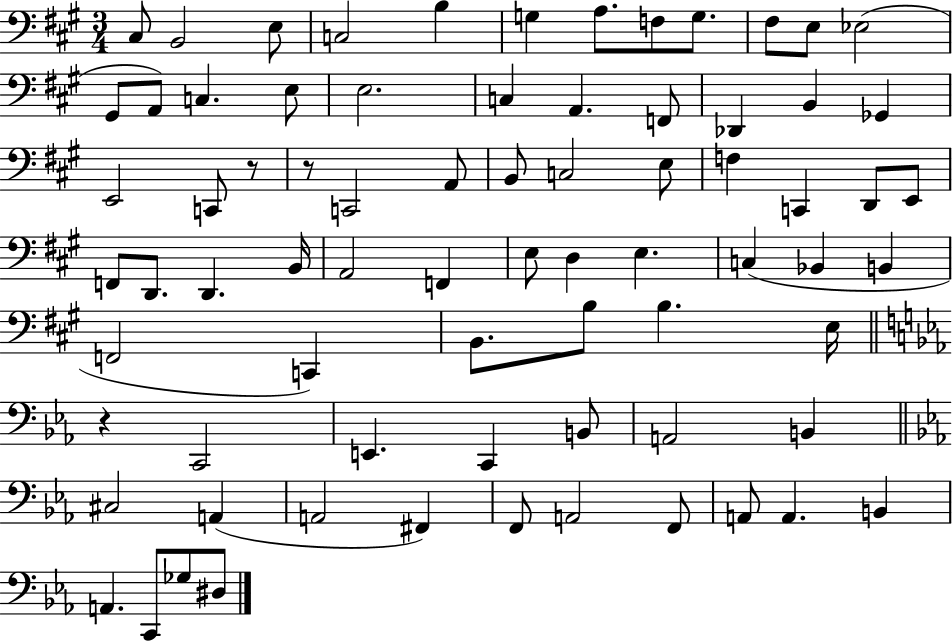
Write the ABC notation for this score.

X:1
T:
M:3/4
L:1/8
K:A clef=bass
C, B,,4 E, | =C,4 B,2 | =G,2 A,3/2 =F, =G,3/2 | F, E, (_E,4 |
G,, A,,) =C,3 E, | E,6 | =C,2 A,,3 =F,, | _D,,2 B,,2 _G,,2 |
E,,4 =C,, z | z =C,,4 A,, | B,, =C,4 E, | =F,2 =C,,2 D,, E,, |
=F,, D,,3/2 D,,3 B,,/2 | A,,4 =F,,2 | E, D,2 E,3 | (=C,2 _B,,2 =B,,2 |
=F,,4 =C,,2) | B,,3/2 B, B,3 E,/2 ||
K:Eb clef=bass
z2 C,,4 | =E,,3 C,,2 =B,, | =A,,4 =B,,2 ||
K:Eb clef=bass
^C,4 (=A,,2 | =A,,4 ^F,,2) | F,, =A,,4 F,, | =A,, =A,,3 =B,,2 |
=A,,3 C,, _G, ^D, |]